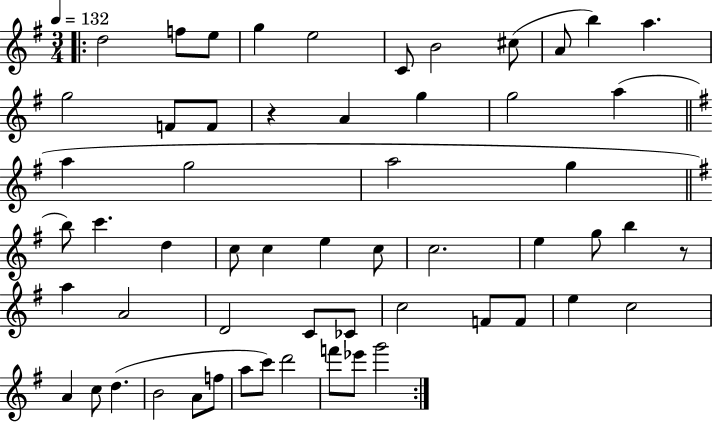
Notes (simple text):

D5/h F5/e E5/e G5/q E5/h C4/e B4/h C#5/e A4/e B5/q A5/q. G5/h F4/e F4/e R/q A4/q G5/q G5/h A5/q A5/q G5/h A5/h G5/q B5/e C6/q. D5/q C5/e C5/q E5/q C5/e C5/h. E5/q G5/e B5/q R/e A5/q A4/h D4/h C4/e Cb4/e C5/h F4/e F4/e E5/q C5/h A4/q C5/e D5/q. B4/h A4/e F5/e A5/e C6/e D6/h F6/e Eb6/e G6/h